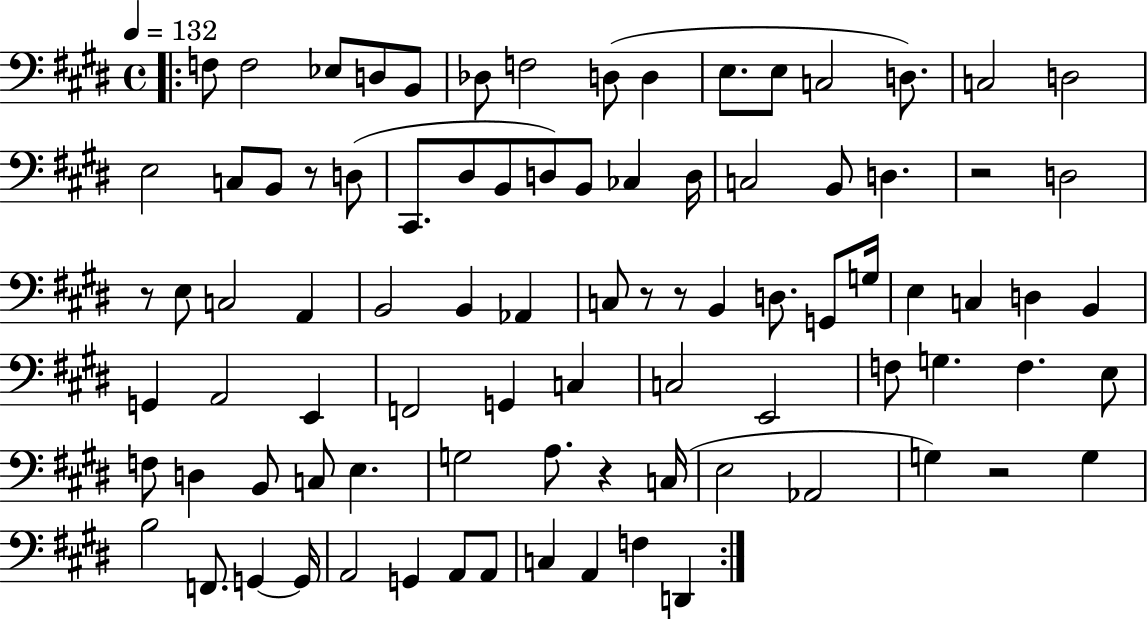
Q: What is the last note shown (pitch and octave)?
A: D2